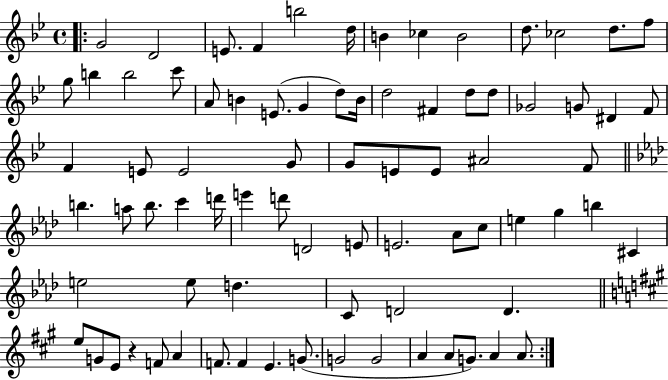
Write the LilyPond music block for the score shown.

{
  \clef treble
  \time 4/4
  \defaultTimeSignature
  \key bes \major
  \repeat volta 2 { \bar ".|:" g'2 d'2 | e'8. f'4 b''2 d''16 | b'4 ces''4 b'2 | d''8. ces''2 d''8. f''8 | \break g''8 b''4 b''2 c'''8 | a'8 b'4 e'8.( g'4 d''8) b'16 | d''2 fis'4 d''8 d''8 | ges'2 g'8 dis'4 f'8 | \break f'4 e'8 e'2 g'8 | g'8 e'8 e'8 ais'2 f'8 | \bar "||" \break \key aes \major b''4. a''8 b''8. c'''4 d'''16 | e'''4 d'''8 d'2 e'8 | e'2. aes'8 c''8 | e''4 g''4 b''4 cis'4 | \break e''2 e''8 d''4. | c'8 d'2 d'4. | \bar "||" \break \key a \major e''8 g'8 e'8 r4 f'8 a'4 | f'8. f'4 e'4. g'8.( | g'2 g'2 | a'4 a'8 g'8.) a'4 a'8. | \break }
}